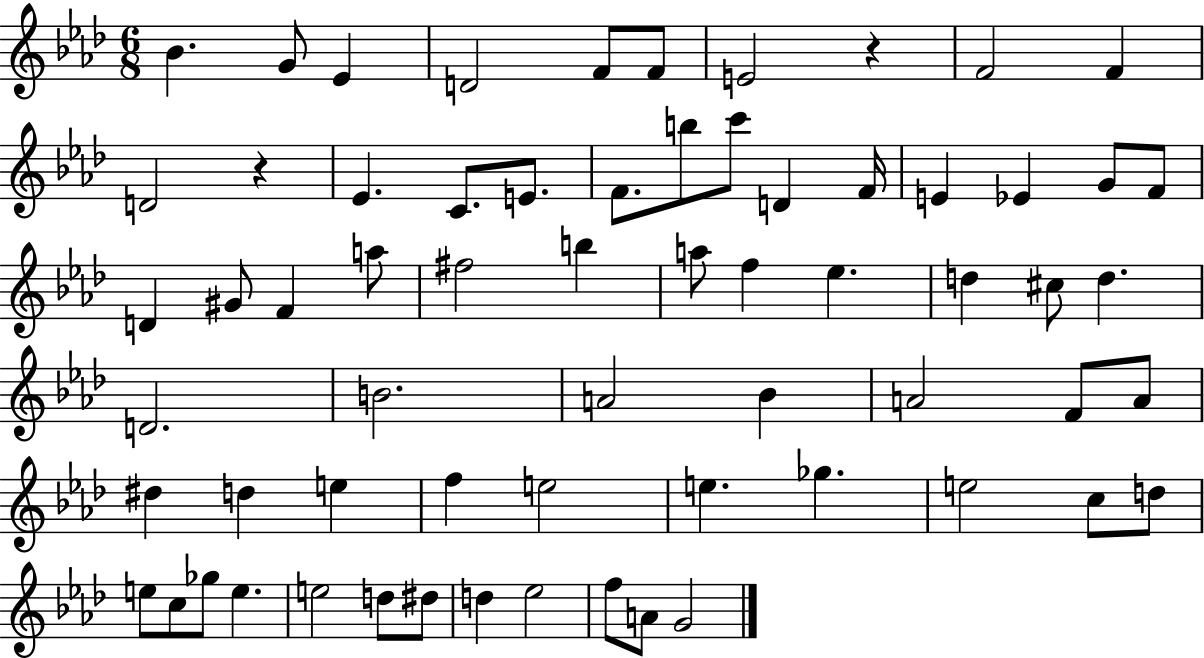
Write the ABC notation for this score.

X:1
T:
M:6/8
L:1/8
K:Ab
B3 G E2 | =D4 F F | =E4 z2 | F4 F2 |
=D4 z2 | E3 C3/2 =E3/2 | F3/2 =b c' =D2 F/2 | =E2 _E2 G F |
=D2 ^G F2 =a | ^f4 =b2 | =a f2 e3 | =d2 ^c =d3 |
=D6 | =B6 | =A4 B2 | =A4 F =A |
^d2 =d2 =e2 | f2 =e4 | =e3 _g3 | =e4 c =d |
=e c _g =e3 | =e4 =d ^d | =d2 e4 | f =A G4 |]